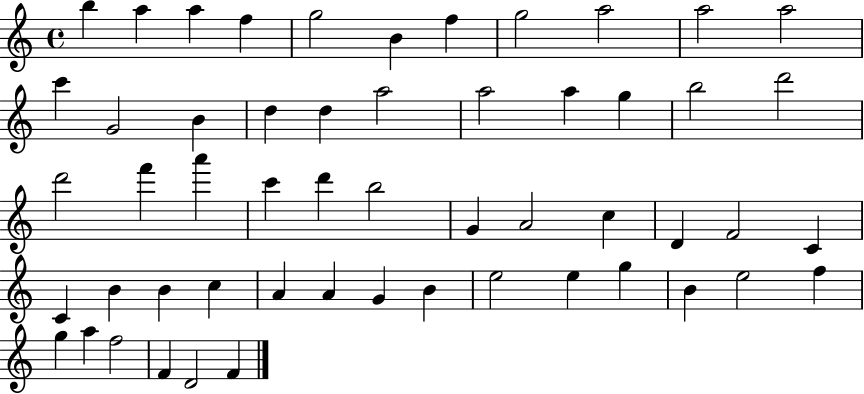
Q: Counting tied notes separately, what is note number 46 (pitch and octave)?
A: B4